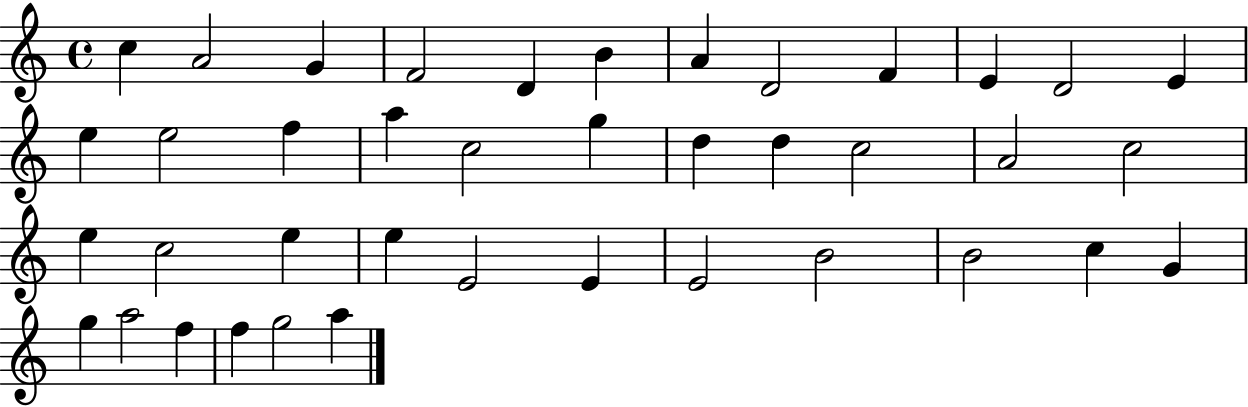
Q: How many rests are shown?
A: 0